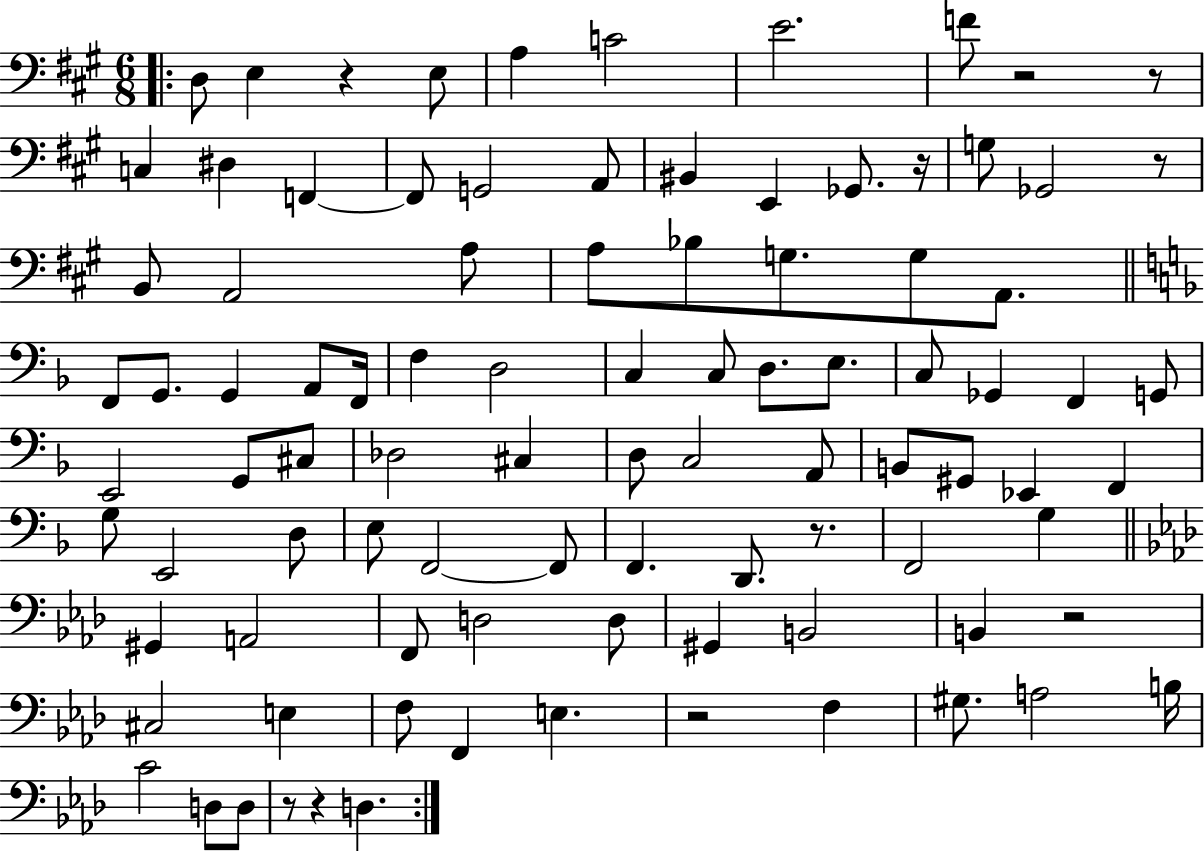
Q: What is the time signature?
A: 6/8